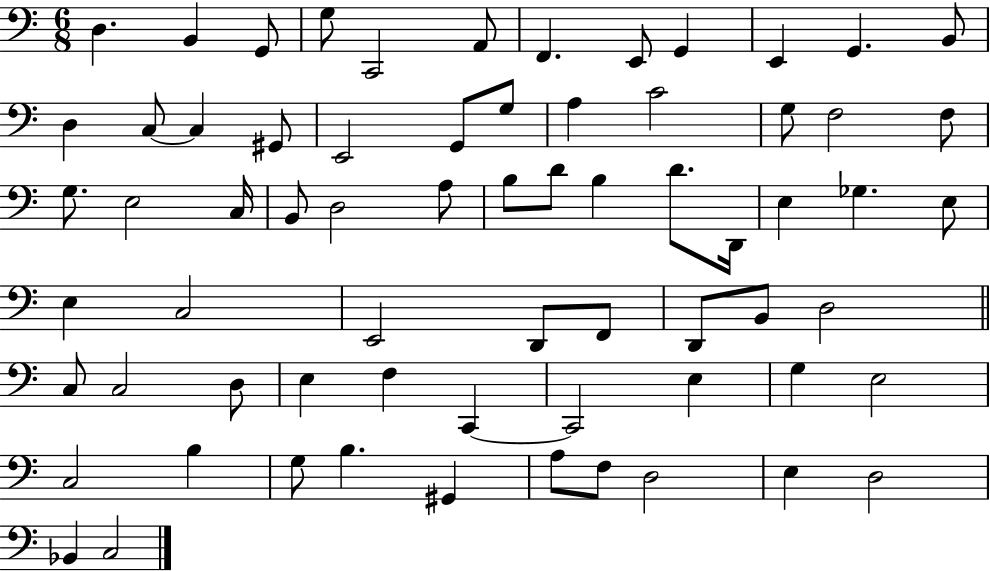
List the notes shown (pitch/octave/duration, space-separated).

D3/q. B2/q G2/e G3/e C2/h A2/e F2/q. E2/e G2/q E2/q G2/q. B2/e D3/q C3/e C3/q G#2/e E2/h G2/e G3/e A3/q C4/h G3/e F3/h F3/e G3/e. E3/h C3/s B2/e D3/h A3/e B3/e D4/e B3/q D4/e. D2/s E3/q Gb3/q. E3/e E3/q C3/h E2/h D2/e F2/e D2/e B2/e D3/h C3/e C3/h D3/e E3/q F3/q C2/q C2/h E3/q G3/q E3/h C3/h B3/q G3/e B3/q. G#2/q A3/e F3/e D3/h E3/q D3/h Bb2/q C3/h